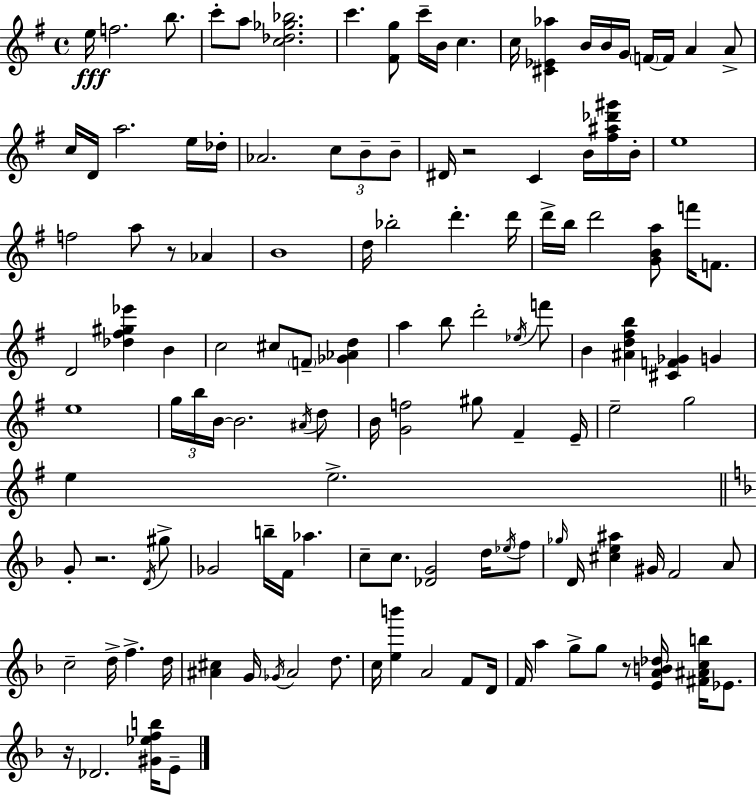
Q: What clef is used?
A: treble